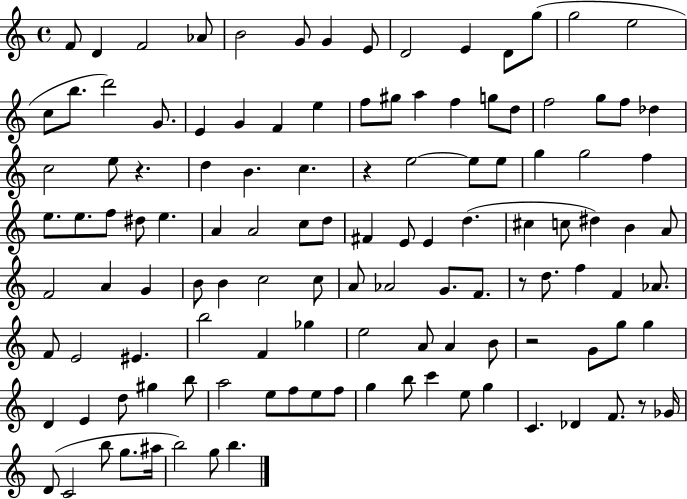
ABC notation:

X:1
T:
M:C
L:1/8
K:C
F D2 F4 _A | B4 G G2 E | D4 E2 D (g | g4 e4 |
c b3/2 d'4) G3/2 | E2 G2 F2 e2 | f ^g a2 f2 =g d | f4 g f _d2 |
c4 e z3 | d2 B3 c3 | z2 e4- e e | g2 g4 f2 |
e3/2 e3/2 f ^d e3 | A2 A4 c d | ^F2 E E2 (d3 | ^c2 =c ^d2) B2 A |
F4 A2 G2 | B B2 c4 c | A _A4 G3/2 F3/2 | z d3/2 f2 F2 _A3/2 |
F E4 ^E3 | b4 F2 _g2 | e4 A A2 B | z4 G g g2 |
D2 E2 d ^g2 b | a4 e f e f | g2 b c'2 e g2 | C3 _D2 F3/2 z _G/2 |
(D C4 b g3/2 ^a/2 | b4) g b3 |]